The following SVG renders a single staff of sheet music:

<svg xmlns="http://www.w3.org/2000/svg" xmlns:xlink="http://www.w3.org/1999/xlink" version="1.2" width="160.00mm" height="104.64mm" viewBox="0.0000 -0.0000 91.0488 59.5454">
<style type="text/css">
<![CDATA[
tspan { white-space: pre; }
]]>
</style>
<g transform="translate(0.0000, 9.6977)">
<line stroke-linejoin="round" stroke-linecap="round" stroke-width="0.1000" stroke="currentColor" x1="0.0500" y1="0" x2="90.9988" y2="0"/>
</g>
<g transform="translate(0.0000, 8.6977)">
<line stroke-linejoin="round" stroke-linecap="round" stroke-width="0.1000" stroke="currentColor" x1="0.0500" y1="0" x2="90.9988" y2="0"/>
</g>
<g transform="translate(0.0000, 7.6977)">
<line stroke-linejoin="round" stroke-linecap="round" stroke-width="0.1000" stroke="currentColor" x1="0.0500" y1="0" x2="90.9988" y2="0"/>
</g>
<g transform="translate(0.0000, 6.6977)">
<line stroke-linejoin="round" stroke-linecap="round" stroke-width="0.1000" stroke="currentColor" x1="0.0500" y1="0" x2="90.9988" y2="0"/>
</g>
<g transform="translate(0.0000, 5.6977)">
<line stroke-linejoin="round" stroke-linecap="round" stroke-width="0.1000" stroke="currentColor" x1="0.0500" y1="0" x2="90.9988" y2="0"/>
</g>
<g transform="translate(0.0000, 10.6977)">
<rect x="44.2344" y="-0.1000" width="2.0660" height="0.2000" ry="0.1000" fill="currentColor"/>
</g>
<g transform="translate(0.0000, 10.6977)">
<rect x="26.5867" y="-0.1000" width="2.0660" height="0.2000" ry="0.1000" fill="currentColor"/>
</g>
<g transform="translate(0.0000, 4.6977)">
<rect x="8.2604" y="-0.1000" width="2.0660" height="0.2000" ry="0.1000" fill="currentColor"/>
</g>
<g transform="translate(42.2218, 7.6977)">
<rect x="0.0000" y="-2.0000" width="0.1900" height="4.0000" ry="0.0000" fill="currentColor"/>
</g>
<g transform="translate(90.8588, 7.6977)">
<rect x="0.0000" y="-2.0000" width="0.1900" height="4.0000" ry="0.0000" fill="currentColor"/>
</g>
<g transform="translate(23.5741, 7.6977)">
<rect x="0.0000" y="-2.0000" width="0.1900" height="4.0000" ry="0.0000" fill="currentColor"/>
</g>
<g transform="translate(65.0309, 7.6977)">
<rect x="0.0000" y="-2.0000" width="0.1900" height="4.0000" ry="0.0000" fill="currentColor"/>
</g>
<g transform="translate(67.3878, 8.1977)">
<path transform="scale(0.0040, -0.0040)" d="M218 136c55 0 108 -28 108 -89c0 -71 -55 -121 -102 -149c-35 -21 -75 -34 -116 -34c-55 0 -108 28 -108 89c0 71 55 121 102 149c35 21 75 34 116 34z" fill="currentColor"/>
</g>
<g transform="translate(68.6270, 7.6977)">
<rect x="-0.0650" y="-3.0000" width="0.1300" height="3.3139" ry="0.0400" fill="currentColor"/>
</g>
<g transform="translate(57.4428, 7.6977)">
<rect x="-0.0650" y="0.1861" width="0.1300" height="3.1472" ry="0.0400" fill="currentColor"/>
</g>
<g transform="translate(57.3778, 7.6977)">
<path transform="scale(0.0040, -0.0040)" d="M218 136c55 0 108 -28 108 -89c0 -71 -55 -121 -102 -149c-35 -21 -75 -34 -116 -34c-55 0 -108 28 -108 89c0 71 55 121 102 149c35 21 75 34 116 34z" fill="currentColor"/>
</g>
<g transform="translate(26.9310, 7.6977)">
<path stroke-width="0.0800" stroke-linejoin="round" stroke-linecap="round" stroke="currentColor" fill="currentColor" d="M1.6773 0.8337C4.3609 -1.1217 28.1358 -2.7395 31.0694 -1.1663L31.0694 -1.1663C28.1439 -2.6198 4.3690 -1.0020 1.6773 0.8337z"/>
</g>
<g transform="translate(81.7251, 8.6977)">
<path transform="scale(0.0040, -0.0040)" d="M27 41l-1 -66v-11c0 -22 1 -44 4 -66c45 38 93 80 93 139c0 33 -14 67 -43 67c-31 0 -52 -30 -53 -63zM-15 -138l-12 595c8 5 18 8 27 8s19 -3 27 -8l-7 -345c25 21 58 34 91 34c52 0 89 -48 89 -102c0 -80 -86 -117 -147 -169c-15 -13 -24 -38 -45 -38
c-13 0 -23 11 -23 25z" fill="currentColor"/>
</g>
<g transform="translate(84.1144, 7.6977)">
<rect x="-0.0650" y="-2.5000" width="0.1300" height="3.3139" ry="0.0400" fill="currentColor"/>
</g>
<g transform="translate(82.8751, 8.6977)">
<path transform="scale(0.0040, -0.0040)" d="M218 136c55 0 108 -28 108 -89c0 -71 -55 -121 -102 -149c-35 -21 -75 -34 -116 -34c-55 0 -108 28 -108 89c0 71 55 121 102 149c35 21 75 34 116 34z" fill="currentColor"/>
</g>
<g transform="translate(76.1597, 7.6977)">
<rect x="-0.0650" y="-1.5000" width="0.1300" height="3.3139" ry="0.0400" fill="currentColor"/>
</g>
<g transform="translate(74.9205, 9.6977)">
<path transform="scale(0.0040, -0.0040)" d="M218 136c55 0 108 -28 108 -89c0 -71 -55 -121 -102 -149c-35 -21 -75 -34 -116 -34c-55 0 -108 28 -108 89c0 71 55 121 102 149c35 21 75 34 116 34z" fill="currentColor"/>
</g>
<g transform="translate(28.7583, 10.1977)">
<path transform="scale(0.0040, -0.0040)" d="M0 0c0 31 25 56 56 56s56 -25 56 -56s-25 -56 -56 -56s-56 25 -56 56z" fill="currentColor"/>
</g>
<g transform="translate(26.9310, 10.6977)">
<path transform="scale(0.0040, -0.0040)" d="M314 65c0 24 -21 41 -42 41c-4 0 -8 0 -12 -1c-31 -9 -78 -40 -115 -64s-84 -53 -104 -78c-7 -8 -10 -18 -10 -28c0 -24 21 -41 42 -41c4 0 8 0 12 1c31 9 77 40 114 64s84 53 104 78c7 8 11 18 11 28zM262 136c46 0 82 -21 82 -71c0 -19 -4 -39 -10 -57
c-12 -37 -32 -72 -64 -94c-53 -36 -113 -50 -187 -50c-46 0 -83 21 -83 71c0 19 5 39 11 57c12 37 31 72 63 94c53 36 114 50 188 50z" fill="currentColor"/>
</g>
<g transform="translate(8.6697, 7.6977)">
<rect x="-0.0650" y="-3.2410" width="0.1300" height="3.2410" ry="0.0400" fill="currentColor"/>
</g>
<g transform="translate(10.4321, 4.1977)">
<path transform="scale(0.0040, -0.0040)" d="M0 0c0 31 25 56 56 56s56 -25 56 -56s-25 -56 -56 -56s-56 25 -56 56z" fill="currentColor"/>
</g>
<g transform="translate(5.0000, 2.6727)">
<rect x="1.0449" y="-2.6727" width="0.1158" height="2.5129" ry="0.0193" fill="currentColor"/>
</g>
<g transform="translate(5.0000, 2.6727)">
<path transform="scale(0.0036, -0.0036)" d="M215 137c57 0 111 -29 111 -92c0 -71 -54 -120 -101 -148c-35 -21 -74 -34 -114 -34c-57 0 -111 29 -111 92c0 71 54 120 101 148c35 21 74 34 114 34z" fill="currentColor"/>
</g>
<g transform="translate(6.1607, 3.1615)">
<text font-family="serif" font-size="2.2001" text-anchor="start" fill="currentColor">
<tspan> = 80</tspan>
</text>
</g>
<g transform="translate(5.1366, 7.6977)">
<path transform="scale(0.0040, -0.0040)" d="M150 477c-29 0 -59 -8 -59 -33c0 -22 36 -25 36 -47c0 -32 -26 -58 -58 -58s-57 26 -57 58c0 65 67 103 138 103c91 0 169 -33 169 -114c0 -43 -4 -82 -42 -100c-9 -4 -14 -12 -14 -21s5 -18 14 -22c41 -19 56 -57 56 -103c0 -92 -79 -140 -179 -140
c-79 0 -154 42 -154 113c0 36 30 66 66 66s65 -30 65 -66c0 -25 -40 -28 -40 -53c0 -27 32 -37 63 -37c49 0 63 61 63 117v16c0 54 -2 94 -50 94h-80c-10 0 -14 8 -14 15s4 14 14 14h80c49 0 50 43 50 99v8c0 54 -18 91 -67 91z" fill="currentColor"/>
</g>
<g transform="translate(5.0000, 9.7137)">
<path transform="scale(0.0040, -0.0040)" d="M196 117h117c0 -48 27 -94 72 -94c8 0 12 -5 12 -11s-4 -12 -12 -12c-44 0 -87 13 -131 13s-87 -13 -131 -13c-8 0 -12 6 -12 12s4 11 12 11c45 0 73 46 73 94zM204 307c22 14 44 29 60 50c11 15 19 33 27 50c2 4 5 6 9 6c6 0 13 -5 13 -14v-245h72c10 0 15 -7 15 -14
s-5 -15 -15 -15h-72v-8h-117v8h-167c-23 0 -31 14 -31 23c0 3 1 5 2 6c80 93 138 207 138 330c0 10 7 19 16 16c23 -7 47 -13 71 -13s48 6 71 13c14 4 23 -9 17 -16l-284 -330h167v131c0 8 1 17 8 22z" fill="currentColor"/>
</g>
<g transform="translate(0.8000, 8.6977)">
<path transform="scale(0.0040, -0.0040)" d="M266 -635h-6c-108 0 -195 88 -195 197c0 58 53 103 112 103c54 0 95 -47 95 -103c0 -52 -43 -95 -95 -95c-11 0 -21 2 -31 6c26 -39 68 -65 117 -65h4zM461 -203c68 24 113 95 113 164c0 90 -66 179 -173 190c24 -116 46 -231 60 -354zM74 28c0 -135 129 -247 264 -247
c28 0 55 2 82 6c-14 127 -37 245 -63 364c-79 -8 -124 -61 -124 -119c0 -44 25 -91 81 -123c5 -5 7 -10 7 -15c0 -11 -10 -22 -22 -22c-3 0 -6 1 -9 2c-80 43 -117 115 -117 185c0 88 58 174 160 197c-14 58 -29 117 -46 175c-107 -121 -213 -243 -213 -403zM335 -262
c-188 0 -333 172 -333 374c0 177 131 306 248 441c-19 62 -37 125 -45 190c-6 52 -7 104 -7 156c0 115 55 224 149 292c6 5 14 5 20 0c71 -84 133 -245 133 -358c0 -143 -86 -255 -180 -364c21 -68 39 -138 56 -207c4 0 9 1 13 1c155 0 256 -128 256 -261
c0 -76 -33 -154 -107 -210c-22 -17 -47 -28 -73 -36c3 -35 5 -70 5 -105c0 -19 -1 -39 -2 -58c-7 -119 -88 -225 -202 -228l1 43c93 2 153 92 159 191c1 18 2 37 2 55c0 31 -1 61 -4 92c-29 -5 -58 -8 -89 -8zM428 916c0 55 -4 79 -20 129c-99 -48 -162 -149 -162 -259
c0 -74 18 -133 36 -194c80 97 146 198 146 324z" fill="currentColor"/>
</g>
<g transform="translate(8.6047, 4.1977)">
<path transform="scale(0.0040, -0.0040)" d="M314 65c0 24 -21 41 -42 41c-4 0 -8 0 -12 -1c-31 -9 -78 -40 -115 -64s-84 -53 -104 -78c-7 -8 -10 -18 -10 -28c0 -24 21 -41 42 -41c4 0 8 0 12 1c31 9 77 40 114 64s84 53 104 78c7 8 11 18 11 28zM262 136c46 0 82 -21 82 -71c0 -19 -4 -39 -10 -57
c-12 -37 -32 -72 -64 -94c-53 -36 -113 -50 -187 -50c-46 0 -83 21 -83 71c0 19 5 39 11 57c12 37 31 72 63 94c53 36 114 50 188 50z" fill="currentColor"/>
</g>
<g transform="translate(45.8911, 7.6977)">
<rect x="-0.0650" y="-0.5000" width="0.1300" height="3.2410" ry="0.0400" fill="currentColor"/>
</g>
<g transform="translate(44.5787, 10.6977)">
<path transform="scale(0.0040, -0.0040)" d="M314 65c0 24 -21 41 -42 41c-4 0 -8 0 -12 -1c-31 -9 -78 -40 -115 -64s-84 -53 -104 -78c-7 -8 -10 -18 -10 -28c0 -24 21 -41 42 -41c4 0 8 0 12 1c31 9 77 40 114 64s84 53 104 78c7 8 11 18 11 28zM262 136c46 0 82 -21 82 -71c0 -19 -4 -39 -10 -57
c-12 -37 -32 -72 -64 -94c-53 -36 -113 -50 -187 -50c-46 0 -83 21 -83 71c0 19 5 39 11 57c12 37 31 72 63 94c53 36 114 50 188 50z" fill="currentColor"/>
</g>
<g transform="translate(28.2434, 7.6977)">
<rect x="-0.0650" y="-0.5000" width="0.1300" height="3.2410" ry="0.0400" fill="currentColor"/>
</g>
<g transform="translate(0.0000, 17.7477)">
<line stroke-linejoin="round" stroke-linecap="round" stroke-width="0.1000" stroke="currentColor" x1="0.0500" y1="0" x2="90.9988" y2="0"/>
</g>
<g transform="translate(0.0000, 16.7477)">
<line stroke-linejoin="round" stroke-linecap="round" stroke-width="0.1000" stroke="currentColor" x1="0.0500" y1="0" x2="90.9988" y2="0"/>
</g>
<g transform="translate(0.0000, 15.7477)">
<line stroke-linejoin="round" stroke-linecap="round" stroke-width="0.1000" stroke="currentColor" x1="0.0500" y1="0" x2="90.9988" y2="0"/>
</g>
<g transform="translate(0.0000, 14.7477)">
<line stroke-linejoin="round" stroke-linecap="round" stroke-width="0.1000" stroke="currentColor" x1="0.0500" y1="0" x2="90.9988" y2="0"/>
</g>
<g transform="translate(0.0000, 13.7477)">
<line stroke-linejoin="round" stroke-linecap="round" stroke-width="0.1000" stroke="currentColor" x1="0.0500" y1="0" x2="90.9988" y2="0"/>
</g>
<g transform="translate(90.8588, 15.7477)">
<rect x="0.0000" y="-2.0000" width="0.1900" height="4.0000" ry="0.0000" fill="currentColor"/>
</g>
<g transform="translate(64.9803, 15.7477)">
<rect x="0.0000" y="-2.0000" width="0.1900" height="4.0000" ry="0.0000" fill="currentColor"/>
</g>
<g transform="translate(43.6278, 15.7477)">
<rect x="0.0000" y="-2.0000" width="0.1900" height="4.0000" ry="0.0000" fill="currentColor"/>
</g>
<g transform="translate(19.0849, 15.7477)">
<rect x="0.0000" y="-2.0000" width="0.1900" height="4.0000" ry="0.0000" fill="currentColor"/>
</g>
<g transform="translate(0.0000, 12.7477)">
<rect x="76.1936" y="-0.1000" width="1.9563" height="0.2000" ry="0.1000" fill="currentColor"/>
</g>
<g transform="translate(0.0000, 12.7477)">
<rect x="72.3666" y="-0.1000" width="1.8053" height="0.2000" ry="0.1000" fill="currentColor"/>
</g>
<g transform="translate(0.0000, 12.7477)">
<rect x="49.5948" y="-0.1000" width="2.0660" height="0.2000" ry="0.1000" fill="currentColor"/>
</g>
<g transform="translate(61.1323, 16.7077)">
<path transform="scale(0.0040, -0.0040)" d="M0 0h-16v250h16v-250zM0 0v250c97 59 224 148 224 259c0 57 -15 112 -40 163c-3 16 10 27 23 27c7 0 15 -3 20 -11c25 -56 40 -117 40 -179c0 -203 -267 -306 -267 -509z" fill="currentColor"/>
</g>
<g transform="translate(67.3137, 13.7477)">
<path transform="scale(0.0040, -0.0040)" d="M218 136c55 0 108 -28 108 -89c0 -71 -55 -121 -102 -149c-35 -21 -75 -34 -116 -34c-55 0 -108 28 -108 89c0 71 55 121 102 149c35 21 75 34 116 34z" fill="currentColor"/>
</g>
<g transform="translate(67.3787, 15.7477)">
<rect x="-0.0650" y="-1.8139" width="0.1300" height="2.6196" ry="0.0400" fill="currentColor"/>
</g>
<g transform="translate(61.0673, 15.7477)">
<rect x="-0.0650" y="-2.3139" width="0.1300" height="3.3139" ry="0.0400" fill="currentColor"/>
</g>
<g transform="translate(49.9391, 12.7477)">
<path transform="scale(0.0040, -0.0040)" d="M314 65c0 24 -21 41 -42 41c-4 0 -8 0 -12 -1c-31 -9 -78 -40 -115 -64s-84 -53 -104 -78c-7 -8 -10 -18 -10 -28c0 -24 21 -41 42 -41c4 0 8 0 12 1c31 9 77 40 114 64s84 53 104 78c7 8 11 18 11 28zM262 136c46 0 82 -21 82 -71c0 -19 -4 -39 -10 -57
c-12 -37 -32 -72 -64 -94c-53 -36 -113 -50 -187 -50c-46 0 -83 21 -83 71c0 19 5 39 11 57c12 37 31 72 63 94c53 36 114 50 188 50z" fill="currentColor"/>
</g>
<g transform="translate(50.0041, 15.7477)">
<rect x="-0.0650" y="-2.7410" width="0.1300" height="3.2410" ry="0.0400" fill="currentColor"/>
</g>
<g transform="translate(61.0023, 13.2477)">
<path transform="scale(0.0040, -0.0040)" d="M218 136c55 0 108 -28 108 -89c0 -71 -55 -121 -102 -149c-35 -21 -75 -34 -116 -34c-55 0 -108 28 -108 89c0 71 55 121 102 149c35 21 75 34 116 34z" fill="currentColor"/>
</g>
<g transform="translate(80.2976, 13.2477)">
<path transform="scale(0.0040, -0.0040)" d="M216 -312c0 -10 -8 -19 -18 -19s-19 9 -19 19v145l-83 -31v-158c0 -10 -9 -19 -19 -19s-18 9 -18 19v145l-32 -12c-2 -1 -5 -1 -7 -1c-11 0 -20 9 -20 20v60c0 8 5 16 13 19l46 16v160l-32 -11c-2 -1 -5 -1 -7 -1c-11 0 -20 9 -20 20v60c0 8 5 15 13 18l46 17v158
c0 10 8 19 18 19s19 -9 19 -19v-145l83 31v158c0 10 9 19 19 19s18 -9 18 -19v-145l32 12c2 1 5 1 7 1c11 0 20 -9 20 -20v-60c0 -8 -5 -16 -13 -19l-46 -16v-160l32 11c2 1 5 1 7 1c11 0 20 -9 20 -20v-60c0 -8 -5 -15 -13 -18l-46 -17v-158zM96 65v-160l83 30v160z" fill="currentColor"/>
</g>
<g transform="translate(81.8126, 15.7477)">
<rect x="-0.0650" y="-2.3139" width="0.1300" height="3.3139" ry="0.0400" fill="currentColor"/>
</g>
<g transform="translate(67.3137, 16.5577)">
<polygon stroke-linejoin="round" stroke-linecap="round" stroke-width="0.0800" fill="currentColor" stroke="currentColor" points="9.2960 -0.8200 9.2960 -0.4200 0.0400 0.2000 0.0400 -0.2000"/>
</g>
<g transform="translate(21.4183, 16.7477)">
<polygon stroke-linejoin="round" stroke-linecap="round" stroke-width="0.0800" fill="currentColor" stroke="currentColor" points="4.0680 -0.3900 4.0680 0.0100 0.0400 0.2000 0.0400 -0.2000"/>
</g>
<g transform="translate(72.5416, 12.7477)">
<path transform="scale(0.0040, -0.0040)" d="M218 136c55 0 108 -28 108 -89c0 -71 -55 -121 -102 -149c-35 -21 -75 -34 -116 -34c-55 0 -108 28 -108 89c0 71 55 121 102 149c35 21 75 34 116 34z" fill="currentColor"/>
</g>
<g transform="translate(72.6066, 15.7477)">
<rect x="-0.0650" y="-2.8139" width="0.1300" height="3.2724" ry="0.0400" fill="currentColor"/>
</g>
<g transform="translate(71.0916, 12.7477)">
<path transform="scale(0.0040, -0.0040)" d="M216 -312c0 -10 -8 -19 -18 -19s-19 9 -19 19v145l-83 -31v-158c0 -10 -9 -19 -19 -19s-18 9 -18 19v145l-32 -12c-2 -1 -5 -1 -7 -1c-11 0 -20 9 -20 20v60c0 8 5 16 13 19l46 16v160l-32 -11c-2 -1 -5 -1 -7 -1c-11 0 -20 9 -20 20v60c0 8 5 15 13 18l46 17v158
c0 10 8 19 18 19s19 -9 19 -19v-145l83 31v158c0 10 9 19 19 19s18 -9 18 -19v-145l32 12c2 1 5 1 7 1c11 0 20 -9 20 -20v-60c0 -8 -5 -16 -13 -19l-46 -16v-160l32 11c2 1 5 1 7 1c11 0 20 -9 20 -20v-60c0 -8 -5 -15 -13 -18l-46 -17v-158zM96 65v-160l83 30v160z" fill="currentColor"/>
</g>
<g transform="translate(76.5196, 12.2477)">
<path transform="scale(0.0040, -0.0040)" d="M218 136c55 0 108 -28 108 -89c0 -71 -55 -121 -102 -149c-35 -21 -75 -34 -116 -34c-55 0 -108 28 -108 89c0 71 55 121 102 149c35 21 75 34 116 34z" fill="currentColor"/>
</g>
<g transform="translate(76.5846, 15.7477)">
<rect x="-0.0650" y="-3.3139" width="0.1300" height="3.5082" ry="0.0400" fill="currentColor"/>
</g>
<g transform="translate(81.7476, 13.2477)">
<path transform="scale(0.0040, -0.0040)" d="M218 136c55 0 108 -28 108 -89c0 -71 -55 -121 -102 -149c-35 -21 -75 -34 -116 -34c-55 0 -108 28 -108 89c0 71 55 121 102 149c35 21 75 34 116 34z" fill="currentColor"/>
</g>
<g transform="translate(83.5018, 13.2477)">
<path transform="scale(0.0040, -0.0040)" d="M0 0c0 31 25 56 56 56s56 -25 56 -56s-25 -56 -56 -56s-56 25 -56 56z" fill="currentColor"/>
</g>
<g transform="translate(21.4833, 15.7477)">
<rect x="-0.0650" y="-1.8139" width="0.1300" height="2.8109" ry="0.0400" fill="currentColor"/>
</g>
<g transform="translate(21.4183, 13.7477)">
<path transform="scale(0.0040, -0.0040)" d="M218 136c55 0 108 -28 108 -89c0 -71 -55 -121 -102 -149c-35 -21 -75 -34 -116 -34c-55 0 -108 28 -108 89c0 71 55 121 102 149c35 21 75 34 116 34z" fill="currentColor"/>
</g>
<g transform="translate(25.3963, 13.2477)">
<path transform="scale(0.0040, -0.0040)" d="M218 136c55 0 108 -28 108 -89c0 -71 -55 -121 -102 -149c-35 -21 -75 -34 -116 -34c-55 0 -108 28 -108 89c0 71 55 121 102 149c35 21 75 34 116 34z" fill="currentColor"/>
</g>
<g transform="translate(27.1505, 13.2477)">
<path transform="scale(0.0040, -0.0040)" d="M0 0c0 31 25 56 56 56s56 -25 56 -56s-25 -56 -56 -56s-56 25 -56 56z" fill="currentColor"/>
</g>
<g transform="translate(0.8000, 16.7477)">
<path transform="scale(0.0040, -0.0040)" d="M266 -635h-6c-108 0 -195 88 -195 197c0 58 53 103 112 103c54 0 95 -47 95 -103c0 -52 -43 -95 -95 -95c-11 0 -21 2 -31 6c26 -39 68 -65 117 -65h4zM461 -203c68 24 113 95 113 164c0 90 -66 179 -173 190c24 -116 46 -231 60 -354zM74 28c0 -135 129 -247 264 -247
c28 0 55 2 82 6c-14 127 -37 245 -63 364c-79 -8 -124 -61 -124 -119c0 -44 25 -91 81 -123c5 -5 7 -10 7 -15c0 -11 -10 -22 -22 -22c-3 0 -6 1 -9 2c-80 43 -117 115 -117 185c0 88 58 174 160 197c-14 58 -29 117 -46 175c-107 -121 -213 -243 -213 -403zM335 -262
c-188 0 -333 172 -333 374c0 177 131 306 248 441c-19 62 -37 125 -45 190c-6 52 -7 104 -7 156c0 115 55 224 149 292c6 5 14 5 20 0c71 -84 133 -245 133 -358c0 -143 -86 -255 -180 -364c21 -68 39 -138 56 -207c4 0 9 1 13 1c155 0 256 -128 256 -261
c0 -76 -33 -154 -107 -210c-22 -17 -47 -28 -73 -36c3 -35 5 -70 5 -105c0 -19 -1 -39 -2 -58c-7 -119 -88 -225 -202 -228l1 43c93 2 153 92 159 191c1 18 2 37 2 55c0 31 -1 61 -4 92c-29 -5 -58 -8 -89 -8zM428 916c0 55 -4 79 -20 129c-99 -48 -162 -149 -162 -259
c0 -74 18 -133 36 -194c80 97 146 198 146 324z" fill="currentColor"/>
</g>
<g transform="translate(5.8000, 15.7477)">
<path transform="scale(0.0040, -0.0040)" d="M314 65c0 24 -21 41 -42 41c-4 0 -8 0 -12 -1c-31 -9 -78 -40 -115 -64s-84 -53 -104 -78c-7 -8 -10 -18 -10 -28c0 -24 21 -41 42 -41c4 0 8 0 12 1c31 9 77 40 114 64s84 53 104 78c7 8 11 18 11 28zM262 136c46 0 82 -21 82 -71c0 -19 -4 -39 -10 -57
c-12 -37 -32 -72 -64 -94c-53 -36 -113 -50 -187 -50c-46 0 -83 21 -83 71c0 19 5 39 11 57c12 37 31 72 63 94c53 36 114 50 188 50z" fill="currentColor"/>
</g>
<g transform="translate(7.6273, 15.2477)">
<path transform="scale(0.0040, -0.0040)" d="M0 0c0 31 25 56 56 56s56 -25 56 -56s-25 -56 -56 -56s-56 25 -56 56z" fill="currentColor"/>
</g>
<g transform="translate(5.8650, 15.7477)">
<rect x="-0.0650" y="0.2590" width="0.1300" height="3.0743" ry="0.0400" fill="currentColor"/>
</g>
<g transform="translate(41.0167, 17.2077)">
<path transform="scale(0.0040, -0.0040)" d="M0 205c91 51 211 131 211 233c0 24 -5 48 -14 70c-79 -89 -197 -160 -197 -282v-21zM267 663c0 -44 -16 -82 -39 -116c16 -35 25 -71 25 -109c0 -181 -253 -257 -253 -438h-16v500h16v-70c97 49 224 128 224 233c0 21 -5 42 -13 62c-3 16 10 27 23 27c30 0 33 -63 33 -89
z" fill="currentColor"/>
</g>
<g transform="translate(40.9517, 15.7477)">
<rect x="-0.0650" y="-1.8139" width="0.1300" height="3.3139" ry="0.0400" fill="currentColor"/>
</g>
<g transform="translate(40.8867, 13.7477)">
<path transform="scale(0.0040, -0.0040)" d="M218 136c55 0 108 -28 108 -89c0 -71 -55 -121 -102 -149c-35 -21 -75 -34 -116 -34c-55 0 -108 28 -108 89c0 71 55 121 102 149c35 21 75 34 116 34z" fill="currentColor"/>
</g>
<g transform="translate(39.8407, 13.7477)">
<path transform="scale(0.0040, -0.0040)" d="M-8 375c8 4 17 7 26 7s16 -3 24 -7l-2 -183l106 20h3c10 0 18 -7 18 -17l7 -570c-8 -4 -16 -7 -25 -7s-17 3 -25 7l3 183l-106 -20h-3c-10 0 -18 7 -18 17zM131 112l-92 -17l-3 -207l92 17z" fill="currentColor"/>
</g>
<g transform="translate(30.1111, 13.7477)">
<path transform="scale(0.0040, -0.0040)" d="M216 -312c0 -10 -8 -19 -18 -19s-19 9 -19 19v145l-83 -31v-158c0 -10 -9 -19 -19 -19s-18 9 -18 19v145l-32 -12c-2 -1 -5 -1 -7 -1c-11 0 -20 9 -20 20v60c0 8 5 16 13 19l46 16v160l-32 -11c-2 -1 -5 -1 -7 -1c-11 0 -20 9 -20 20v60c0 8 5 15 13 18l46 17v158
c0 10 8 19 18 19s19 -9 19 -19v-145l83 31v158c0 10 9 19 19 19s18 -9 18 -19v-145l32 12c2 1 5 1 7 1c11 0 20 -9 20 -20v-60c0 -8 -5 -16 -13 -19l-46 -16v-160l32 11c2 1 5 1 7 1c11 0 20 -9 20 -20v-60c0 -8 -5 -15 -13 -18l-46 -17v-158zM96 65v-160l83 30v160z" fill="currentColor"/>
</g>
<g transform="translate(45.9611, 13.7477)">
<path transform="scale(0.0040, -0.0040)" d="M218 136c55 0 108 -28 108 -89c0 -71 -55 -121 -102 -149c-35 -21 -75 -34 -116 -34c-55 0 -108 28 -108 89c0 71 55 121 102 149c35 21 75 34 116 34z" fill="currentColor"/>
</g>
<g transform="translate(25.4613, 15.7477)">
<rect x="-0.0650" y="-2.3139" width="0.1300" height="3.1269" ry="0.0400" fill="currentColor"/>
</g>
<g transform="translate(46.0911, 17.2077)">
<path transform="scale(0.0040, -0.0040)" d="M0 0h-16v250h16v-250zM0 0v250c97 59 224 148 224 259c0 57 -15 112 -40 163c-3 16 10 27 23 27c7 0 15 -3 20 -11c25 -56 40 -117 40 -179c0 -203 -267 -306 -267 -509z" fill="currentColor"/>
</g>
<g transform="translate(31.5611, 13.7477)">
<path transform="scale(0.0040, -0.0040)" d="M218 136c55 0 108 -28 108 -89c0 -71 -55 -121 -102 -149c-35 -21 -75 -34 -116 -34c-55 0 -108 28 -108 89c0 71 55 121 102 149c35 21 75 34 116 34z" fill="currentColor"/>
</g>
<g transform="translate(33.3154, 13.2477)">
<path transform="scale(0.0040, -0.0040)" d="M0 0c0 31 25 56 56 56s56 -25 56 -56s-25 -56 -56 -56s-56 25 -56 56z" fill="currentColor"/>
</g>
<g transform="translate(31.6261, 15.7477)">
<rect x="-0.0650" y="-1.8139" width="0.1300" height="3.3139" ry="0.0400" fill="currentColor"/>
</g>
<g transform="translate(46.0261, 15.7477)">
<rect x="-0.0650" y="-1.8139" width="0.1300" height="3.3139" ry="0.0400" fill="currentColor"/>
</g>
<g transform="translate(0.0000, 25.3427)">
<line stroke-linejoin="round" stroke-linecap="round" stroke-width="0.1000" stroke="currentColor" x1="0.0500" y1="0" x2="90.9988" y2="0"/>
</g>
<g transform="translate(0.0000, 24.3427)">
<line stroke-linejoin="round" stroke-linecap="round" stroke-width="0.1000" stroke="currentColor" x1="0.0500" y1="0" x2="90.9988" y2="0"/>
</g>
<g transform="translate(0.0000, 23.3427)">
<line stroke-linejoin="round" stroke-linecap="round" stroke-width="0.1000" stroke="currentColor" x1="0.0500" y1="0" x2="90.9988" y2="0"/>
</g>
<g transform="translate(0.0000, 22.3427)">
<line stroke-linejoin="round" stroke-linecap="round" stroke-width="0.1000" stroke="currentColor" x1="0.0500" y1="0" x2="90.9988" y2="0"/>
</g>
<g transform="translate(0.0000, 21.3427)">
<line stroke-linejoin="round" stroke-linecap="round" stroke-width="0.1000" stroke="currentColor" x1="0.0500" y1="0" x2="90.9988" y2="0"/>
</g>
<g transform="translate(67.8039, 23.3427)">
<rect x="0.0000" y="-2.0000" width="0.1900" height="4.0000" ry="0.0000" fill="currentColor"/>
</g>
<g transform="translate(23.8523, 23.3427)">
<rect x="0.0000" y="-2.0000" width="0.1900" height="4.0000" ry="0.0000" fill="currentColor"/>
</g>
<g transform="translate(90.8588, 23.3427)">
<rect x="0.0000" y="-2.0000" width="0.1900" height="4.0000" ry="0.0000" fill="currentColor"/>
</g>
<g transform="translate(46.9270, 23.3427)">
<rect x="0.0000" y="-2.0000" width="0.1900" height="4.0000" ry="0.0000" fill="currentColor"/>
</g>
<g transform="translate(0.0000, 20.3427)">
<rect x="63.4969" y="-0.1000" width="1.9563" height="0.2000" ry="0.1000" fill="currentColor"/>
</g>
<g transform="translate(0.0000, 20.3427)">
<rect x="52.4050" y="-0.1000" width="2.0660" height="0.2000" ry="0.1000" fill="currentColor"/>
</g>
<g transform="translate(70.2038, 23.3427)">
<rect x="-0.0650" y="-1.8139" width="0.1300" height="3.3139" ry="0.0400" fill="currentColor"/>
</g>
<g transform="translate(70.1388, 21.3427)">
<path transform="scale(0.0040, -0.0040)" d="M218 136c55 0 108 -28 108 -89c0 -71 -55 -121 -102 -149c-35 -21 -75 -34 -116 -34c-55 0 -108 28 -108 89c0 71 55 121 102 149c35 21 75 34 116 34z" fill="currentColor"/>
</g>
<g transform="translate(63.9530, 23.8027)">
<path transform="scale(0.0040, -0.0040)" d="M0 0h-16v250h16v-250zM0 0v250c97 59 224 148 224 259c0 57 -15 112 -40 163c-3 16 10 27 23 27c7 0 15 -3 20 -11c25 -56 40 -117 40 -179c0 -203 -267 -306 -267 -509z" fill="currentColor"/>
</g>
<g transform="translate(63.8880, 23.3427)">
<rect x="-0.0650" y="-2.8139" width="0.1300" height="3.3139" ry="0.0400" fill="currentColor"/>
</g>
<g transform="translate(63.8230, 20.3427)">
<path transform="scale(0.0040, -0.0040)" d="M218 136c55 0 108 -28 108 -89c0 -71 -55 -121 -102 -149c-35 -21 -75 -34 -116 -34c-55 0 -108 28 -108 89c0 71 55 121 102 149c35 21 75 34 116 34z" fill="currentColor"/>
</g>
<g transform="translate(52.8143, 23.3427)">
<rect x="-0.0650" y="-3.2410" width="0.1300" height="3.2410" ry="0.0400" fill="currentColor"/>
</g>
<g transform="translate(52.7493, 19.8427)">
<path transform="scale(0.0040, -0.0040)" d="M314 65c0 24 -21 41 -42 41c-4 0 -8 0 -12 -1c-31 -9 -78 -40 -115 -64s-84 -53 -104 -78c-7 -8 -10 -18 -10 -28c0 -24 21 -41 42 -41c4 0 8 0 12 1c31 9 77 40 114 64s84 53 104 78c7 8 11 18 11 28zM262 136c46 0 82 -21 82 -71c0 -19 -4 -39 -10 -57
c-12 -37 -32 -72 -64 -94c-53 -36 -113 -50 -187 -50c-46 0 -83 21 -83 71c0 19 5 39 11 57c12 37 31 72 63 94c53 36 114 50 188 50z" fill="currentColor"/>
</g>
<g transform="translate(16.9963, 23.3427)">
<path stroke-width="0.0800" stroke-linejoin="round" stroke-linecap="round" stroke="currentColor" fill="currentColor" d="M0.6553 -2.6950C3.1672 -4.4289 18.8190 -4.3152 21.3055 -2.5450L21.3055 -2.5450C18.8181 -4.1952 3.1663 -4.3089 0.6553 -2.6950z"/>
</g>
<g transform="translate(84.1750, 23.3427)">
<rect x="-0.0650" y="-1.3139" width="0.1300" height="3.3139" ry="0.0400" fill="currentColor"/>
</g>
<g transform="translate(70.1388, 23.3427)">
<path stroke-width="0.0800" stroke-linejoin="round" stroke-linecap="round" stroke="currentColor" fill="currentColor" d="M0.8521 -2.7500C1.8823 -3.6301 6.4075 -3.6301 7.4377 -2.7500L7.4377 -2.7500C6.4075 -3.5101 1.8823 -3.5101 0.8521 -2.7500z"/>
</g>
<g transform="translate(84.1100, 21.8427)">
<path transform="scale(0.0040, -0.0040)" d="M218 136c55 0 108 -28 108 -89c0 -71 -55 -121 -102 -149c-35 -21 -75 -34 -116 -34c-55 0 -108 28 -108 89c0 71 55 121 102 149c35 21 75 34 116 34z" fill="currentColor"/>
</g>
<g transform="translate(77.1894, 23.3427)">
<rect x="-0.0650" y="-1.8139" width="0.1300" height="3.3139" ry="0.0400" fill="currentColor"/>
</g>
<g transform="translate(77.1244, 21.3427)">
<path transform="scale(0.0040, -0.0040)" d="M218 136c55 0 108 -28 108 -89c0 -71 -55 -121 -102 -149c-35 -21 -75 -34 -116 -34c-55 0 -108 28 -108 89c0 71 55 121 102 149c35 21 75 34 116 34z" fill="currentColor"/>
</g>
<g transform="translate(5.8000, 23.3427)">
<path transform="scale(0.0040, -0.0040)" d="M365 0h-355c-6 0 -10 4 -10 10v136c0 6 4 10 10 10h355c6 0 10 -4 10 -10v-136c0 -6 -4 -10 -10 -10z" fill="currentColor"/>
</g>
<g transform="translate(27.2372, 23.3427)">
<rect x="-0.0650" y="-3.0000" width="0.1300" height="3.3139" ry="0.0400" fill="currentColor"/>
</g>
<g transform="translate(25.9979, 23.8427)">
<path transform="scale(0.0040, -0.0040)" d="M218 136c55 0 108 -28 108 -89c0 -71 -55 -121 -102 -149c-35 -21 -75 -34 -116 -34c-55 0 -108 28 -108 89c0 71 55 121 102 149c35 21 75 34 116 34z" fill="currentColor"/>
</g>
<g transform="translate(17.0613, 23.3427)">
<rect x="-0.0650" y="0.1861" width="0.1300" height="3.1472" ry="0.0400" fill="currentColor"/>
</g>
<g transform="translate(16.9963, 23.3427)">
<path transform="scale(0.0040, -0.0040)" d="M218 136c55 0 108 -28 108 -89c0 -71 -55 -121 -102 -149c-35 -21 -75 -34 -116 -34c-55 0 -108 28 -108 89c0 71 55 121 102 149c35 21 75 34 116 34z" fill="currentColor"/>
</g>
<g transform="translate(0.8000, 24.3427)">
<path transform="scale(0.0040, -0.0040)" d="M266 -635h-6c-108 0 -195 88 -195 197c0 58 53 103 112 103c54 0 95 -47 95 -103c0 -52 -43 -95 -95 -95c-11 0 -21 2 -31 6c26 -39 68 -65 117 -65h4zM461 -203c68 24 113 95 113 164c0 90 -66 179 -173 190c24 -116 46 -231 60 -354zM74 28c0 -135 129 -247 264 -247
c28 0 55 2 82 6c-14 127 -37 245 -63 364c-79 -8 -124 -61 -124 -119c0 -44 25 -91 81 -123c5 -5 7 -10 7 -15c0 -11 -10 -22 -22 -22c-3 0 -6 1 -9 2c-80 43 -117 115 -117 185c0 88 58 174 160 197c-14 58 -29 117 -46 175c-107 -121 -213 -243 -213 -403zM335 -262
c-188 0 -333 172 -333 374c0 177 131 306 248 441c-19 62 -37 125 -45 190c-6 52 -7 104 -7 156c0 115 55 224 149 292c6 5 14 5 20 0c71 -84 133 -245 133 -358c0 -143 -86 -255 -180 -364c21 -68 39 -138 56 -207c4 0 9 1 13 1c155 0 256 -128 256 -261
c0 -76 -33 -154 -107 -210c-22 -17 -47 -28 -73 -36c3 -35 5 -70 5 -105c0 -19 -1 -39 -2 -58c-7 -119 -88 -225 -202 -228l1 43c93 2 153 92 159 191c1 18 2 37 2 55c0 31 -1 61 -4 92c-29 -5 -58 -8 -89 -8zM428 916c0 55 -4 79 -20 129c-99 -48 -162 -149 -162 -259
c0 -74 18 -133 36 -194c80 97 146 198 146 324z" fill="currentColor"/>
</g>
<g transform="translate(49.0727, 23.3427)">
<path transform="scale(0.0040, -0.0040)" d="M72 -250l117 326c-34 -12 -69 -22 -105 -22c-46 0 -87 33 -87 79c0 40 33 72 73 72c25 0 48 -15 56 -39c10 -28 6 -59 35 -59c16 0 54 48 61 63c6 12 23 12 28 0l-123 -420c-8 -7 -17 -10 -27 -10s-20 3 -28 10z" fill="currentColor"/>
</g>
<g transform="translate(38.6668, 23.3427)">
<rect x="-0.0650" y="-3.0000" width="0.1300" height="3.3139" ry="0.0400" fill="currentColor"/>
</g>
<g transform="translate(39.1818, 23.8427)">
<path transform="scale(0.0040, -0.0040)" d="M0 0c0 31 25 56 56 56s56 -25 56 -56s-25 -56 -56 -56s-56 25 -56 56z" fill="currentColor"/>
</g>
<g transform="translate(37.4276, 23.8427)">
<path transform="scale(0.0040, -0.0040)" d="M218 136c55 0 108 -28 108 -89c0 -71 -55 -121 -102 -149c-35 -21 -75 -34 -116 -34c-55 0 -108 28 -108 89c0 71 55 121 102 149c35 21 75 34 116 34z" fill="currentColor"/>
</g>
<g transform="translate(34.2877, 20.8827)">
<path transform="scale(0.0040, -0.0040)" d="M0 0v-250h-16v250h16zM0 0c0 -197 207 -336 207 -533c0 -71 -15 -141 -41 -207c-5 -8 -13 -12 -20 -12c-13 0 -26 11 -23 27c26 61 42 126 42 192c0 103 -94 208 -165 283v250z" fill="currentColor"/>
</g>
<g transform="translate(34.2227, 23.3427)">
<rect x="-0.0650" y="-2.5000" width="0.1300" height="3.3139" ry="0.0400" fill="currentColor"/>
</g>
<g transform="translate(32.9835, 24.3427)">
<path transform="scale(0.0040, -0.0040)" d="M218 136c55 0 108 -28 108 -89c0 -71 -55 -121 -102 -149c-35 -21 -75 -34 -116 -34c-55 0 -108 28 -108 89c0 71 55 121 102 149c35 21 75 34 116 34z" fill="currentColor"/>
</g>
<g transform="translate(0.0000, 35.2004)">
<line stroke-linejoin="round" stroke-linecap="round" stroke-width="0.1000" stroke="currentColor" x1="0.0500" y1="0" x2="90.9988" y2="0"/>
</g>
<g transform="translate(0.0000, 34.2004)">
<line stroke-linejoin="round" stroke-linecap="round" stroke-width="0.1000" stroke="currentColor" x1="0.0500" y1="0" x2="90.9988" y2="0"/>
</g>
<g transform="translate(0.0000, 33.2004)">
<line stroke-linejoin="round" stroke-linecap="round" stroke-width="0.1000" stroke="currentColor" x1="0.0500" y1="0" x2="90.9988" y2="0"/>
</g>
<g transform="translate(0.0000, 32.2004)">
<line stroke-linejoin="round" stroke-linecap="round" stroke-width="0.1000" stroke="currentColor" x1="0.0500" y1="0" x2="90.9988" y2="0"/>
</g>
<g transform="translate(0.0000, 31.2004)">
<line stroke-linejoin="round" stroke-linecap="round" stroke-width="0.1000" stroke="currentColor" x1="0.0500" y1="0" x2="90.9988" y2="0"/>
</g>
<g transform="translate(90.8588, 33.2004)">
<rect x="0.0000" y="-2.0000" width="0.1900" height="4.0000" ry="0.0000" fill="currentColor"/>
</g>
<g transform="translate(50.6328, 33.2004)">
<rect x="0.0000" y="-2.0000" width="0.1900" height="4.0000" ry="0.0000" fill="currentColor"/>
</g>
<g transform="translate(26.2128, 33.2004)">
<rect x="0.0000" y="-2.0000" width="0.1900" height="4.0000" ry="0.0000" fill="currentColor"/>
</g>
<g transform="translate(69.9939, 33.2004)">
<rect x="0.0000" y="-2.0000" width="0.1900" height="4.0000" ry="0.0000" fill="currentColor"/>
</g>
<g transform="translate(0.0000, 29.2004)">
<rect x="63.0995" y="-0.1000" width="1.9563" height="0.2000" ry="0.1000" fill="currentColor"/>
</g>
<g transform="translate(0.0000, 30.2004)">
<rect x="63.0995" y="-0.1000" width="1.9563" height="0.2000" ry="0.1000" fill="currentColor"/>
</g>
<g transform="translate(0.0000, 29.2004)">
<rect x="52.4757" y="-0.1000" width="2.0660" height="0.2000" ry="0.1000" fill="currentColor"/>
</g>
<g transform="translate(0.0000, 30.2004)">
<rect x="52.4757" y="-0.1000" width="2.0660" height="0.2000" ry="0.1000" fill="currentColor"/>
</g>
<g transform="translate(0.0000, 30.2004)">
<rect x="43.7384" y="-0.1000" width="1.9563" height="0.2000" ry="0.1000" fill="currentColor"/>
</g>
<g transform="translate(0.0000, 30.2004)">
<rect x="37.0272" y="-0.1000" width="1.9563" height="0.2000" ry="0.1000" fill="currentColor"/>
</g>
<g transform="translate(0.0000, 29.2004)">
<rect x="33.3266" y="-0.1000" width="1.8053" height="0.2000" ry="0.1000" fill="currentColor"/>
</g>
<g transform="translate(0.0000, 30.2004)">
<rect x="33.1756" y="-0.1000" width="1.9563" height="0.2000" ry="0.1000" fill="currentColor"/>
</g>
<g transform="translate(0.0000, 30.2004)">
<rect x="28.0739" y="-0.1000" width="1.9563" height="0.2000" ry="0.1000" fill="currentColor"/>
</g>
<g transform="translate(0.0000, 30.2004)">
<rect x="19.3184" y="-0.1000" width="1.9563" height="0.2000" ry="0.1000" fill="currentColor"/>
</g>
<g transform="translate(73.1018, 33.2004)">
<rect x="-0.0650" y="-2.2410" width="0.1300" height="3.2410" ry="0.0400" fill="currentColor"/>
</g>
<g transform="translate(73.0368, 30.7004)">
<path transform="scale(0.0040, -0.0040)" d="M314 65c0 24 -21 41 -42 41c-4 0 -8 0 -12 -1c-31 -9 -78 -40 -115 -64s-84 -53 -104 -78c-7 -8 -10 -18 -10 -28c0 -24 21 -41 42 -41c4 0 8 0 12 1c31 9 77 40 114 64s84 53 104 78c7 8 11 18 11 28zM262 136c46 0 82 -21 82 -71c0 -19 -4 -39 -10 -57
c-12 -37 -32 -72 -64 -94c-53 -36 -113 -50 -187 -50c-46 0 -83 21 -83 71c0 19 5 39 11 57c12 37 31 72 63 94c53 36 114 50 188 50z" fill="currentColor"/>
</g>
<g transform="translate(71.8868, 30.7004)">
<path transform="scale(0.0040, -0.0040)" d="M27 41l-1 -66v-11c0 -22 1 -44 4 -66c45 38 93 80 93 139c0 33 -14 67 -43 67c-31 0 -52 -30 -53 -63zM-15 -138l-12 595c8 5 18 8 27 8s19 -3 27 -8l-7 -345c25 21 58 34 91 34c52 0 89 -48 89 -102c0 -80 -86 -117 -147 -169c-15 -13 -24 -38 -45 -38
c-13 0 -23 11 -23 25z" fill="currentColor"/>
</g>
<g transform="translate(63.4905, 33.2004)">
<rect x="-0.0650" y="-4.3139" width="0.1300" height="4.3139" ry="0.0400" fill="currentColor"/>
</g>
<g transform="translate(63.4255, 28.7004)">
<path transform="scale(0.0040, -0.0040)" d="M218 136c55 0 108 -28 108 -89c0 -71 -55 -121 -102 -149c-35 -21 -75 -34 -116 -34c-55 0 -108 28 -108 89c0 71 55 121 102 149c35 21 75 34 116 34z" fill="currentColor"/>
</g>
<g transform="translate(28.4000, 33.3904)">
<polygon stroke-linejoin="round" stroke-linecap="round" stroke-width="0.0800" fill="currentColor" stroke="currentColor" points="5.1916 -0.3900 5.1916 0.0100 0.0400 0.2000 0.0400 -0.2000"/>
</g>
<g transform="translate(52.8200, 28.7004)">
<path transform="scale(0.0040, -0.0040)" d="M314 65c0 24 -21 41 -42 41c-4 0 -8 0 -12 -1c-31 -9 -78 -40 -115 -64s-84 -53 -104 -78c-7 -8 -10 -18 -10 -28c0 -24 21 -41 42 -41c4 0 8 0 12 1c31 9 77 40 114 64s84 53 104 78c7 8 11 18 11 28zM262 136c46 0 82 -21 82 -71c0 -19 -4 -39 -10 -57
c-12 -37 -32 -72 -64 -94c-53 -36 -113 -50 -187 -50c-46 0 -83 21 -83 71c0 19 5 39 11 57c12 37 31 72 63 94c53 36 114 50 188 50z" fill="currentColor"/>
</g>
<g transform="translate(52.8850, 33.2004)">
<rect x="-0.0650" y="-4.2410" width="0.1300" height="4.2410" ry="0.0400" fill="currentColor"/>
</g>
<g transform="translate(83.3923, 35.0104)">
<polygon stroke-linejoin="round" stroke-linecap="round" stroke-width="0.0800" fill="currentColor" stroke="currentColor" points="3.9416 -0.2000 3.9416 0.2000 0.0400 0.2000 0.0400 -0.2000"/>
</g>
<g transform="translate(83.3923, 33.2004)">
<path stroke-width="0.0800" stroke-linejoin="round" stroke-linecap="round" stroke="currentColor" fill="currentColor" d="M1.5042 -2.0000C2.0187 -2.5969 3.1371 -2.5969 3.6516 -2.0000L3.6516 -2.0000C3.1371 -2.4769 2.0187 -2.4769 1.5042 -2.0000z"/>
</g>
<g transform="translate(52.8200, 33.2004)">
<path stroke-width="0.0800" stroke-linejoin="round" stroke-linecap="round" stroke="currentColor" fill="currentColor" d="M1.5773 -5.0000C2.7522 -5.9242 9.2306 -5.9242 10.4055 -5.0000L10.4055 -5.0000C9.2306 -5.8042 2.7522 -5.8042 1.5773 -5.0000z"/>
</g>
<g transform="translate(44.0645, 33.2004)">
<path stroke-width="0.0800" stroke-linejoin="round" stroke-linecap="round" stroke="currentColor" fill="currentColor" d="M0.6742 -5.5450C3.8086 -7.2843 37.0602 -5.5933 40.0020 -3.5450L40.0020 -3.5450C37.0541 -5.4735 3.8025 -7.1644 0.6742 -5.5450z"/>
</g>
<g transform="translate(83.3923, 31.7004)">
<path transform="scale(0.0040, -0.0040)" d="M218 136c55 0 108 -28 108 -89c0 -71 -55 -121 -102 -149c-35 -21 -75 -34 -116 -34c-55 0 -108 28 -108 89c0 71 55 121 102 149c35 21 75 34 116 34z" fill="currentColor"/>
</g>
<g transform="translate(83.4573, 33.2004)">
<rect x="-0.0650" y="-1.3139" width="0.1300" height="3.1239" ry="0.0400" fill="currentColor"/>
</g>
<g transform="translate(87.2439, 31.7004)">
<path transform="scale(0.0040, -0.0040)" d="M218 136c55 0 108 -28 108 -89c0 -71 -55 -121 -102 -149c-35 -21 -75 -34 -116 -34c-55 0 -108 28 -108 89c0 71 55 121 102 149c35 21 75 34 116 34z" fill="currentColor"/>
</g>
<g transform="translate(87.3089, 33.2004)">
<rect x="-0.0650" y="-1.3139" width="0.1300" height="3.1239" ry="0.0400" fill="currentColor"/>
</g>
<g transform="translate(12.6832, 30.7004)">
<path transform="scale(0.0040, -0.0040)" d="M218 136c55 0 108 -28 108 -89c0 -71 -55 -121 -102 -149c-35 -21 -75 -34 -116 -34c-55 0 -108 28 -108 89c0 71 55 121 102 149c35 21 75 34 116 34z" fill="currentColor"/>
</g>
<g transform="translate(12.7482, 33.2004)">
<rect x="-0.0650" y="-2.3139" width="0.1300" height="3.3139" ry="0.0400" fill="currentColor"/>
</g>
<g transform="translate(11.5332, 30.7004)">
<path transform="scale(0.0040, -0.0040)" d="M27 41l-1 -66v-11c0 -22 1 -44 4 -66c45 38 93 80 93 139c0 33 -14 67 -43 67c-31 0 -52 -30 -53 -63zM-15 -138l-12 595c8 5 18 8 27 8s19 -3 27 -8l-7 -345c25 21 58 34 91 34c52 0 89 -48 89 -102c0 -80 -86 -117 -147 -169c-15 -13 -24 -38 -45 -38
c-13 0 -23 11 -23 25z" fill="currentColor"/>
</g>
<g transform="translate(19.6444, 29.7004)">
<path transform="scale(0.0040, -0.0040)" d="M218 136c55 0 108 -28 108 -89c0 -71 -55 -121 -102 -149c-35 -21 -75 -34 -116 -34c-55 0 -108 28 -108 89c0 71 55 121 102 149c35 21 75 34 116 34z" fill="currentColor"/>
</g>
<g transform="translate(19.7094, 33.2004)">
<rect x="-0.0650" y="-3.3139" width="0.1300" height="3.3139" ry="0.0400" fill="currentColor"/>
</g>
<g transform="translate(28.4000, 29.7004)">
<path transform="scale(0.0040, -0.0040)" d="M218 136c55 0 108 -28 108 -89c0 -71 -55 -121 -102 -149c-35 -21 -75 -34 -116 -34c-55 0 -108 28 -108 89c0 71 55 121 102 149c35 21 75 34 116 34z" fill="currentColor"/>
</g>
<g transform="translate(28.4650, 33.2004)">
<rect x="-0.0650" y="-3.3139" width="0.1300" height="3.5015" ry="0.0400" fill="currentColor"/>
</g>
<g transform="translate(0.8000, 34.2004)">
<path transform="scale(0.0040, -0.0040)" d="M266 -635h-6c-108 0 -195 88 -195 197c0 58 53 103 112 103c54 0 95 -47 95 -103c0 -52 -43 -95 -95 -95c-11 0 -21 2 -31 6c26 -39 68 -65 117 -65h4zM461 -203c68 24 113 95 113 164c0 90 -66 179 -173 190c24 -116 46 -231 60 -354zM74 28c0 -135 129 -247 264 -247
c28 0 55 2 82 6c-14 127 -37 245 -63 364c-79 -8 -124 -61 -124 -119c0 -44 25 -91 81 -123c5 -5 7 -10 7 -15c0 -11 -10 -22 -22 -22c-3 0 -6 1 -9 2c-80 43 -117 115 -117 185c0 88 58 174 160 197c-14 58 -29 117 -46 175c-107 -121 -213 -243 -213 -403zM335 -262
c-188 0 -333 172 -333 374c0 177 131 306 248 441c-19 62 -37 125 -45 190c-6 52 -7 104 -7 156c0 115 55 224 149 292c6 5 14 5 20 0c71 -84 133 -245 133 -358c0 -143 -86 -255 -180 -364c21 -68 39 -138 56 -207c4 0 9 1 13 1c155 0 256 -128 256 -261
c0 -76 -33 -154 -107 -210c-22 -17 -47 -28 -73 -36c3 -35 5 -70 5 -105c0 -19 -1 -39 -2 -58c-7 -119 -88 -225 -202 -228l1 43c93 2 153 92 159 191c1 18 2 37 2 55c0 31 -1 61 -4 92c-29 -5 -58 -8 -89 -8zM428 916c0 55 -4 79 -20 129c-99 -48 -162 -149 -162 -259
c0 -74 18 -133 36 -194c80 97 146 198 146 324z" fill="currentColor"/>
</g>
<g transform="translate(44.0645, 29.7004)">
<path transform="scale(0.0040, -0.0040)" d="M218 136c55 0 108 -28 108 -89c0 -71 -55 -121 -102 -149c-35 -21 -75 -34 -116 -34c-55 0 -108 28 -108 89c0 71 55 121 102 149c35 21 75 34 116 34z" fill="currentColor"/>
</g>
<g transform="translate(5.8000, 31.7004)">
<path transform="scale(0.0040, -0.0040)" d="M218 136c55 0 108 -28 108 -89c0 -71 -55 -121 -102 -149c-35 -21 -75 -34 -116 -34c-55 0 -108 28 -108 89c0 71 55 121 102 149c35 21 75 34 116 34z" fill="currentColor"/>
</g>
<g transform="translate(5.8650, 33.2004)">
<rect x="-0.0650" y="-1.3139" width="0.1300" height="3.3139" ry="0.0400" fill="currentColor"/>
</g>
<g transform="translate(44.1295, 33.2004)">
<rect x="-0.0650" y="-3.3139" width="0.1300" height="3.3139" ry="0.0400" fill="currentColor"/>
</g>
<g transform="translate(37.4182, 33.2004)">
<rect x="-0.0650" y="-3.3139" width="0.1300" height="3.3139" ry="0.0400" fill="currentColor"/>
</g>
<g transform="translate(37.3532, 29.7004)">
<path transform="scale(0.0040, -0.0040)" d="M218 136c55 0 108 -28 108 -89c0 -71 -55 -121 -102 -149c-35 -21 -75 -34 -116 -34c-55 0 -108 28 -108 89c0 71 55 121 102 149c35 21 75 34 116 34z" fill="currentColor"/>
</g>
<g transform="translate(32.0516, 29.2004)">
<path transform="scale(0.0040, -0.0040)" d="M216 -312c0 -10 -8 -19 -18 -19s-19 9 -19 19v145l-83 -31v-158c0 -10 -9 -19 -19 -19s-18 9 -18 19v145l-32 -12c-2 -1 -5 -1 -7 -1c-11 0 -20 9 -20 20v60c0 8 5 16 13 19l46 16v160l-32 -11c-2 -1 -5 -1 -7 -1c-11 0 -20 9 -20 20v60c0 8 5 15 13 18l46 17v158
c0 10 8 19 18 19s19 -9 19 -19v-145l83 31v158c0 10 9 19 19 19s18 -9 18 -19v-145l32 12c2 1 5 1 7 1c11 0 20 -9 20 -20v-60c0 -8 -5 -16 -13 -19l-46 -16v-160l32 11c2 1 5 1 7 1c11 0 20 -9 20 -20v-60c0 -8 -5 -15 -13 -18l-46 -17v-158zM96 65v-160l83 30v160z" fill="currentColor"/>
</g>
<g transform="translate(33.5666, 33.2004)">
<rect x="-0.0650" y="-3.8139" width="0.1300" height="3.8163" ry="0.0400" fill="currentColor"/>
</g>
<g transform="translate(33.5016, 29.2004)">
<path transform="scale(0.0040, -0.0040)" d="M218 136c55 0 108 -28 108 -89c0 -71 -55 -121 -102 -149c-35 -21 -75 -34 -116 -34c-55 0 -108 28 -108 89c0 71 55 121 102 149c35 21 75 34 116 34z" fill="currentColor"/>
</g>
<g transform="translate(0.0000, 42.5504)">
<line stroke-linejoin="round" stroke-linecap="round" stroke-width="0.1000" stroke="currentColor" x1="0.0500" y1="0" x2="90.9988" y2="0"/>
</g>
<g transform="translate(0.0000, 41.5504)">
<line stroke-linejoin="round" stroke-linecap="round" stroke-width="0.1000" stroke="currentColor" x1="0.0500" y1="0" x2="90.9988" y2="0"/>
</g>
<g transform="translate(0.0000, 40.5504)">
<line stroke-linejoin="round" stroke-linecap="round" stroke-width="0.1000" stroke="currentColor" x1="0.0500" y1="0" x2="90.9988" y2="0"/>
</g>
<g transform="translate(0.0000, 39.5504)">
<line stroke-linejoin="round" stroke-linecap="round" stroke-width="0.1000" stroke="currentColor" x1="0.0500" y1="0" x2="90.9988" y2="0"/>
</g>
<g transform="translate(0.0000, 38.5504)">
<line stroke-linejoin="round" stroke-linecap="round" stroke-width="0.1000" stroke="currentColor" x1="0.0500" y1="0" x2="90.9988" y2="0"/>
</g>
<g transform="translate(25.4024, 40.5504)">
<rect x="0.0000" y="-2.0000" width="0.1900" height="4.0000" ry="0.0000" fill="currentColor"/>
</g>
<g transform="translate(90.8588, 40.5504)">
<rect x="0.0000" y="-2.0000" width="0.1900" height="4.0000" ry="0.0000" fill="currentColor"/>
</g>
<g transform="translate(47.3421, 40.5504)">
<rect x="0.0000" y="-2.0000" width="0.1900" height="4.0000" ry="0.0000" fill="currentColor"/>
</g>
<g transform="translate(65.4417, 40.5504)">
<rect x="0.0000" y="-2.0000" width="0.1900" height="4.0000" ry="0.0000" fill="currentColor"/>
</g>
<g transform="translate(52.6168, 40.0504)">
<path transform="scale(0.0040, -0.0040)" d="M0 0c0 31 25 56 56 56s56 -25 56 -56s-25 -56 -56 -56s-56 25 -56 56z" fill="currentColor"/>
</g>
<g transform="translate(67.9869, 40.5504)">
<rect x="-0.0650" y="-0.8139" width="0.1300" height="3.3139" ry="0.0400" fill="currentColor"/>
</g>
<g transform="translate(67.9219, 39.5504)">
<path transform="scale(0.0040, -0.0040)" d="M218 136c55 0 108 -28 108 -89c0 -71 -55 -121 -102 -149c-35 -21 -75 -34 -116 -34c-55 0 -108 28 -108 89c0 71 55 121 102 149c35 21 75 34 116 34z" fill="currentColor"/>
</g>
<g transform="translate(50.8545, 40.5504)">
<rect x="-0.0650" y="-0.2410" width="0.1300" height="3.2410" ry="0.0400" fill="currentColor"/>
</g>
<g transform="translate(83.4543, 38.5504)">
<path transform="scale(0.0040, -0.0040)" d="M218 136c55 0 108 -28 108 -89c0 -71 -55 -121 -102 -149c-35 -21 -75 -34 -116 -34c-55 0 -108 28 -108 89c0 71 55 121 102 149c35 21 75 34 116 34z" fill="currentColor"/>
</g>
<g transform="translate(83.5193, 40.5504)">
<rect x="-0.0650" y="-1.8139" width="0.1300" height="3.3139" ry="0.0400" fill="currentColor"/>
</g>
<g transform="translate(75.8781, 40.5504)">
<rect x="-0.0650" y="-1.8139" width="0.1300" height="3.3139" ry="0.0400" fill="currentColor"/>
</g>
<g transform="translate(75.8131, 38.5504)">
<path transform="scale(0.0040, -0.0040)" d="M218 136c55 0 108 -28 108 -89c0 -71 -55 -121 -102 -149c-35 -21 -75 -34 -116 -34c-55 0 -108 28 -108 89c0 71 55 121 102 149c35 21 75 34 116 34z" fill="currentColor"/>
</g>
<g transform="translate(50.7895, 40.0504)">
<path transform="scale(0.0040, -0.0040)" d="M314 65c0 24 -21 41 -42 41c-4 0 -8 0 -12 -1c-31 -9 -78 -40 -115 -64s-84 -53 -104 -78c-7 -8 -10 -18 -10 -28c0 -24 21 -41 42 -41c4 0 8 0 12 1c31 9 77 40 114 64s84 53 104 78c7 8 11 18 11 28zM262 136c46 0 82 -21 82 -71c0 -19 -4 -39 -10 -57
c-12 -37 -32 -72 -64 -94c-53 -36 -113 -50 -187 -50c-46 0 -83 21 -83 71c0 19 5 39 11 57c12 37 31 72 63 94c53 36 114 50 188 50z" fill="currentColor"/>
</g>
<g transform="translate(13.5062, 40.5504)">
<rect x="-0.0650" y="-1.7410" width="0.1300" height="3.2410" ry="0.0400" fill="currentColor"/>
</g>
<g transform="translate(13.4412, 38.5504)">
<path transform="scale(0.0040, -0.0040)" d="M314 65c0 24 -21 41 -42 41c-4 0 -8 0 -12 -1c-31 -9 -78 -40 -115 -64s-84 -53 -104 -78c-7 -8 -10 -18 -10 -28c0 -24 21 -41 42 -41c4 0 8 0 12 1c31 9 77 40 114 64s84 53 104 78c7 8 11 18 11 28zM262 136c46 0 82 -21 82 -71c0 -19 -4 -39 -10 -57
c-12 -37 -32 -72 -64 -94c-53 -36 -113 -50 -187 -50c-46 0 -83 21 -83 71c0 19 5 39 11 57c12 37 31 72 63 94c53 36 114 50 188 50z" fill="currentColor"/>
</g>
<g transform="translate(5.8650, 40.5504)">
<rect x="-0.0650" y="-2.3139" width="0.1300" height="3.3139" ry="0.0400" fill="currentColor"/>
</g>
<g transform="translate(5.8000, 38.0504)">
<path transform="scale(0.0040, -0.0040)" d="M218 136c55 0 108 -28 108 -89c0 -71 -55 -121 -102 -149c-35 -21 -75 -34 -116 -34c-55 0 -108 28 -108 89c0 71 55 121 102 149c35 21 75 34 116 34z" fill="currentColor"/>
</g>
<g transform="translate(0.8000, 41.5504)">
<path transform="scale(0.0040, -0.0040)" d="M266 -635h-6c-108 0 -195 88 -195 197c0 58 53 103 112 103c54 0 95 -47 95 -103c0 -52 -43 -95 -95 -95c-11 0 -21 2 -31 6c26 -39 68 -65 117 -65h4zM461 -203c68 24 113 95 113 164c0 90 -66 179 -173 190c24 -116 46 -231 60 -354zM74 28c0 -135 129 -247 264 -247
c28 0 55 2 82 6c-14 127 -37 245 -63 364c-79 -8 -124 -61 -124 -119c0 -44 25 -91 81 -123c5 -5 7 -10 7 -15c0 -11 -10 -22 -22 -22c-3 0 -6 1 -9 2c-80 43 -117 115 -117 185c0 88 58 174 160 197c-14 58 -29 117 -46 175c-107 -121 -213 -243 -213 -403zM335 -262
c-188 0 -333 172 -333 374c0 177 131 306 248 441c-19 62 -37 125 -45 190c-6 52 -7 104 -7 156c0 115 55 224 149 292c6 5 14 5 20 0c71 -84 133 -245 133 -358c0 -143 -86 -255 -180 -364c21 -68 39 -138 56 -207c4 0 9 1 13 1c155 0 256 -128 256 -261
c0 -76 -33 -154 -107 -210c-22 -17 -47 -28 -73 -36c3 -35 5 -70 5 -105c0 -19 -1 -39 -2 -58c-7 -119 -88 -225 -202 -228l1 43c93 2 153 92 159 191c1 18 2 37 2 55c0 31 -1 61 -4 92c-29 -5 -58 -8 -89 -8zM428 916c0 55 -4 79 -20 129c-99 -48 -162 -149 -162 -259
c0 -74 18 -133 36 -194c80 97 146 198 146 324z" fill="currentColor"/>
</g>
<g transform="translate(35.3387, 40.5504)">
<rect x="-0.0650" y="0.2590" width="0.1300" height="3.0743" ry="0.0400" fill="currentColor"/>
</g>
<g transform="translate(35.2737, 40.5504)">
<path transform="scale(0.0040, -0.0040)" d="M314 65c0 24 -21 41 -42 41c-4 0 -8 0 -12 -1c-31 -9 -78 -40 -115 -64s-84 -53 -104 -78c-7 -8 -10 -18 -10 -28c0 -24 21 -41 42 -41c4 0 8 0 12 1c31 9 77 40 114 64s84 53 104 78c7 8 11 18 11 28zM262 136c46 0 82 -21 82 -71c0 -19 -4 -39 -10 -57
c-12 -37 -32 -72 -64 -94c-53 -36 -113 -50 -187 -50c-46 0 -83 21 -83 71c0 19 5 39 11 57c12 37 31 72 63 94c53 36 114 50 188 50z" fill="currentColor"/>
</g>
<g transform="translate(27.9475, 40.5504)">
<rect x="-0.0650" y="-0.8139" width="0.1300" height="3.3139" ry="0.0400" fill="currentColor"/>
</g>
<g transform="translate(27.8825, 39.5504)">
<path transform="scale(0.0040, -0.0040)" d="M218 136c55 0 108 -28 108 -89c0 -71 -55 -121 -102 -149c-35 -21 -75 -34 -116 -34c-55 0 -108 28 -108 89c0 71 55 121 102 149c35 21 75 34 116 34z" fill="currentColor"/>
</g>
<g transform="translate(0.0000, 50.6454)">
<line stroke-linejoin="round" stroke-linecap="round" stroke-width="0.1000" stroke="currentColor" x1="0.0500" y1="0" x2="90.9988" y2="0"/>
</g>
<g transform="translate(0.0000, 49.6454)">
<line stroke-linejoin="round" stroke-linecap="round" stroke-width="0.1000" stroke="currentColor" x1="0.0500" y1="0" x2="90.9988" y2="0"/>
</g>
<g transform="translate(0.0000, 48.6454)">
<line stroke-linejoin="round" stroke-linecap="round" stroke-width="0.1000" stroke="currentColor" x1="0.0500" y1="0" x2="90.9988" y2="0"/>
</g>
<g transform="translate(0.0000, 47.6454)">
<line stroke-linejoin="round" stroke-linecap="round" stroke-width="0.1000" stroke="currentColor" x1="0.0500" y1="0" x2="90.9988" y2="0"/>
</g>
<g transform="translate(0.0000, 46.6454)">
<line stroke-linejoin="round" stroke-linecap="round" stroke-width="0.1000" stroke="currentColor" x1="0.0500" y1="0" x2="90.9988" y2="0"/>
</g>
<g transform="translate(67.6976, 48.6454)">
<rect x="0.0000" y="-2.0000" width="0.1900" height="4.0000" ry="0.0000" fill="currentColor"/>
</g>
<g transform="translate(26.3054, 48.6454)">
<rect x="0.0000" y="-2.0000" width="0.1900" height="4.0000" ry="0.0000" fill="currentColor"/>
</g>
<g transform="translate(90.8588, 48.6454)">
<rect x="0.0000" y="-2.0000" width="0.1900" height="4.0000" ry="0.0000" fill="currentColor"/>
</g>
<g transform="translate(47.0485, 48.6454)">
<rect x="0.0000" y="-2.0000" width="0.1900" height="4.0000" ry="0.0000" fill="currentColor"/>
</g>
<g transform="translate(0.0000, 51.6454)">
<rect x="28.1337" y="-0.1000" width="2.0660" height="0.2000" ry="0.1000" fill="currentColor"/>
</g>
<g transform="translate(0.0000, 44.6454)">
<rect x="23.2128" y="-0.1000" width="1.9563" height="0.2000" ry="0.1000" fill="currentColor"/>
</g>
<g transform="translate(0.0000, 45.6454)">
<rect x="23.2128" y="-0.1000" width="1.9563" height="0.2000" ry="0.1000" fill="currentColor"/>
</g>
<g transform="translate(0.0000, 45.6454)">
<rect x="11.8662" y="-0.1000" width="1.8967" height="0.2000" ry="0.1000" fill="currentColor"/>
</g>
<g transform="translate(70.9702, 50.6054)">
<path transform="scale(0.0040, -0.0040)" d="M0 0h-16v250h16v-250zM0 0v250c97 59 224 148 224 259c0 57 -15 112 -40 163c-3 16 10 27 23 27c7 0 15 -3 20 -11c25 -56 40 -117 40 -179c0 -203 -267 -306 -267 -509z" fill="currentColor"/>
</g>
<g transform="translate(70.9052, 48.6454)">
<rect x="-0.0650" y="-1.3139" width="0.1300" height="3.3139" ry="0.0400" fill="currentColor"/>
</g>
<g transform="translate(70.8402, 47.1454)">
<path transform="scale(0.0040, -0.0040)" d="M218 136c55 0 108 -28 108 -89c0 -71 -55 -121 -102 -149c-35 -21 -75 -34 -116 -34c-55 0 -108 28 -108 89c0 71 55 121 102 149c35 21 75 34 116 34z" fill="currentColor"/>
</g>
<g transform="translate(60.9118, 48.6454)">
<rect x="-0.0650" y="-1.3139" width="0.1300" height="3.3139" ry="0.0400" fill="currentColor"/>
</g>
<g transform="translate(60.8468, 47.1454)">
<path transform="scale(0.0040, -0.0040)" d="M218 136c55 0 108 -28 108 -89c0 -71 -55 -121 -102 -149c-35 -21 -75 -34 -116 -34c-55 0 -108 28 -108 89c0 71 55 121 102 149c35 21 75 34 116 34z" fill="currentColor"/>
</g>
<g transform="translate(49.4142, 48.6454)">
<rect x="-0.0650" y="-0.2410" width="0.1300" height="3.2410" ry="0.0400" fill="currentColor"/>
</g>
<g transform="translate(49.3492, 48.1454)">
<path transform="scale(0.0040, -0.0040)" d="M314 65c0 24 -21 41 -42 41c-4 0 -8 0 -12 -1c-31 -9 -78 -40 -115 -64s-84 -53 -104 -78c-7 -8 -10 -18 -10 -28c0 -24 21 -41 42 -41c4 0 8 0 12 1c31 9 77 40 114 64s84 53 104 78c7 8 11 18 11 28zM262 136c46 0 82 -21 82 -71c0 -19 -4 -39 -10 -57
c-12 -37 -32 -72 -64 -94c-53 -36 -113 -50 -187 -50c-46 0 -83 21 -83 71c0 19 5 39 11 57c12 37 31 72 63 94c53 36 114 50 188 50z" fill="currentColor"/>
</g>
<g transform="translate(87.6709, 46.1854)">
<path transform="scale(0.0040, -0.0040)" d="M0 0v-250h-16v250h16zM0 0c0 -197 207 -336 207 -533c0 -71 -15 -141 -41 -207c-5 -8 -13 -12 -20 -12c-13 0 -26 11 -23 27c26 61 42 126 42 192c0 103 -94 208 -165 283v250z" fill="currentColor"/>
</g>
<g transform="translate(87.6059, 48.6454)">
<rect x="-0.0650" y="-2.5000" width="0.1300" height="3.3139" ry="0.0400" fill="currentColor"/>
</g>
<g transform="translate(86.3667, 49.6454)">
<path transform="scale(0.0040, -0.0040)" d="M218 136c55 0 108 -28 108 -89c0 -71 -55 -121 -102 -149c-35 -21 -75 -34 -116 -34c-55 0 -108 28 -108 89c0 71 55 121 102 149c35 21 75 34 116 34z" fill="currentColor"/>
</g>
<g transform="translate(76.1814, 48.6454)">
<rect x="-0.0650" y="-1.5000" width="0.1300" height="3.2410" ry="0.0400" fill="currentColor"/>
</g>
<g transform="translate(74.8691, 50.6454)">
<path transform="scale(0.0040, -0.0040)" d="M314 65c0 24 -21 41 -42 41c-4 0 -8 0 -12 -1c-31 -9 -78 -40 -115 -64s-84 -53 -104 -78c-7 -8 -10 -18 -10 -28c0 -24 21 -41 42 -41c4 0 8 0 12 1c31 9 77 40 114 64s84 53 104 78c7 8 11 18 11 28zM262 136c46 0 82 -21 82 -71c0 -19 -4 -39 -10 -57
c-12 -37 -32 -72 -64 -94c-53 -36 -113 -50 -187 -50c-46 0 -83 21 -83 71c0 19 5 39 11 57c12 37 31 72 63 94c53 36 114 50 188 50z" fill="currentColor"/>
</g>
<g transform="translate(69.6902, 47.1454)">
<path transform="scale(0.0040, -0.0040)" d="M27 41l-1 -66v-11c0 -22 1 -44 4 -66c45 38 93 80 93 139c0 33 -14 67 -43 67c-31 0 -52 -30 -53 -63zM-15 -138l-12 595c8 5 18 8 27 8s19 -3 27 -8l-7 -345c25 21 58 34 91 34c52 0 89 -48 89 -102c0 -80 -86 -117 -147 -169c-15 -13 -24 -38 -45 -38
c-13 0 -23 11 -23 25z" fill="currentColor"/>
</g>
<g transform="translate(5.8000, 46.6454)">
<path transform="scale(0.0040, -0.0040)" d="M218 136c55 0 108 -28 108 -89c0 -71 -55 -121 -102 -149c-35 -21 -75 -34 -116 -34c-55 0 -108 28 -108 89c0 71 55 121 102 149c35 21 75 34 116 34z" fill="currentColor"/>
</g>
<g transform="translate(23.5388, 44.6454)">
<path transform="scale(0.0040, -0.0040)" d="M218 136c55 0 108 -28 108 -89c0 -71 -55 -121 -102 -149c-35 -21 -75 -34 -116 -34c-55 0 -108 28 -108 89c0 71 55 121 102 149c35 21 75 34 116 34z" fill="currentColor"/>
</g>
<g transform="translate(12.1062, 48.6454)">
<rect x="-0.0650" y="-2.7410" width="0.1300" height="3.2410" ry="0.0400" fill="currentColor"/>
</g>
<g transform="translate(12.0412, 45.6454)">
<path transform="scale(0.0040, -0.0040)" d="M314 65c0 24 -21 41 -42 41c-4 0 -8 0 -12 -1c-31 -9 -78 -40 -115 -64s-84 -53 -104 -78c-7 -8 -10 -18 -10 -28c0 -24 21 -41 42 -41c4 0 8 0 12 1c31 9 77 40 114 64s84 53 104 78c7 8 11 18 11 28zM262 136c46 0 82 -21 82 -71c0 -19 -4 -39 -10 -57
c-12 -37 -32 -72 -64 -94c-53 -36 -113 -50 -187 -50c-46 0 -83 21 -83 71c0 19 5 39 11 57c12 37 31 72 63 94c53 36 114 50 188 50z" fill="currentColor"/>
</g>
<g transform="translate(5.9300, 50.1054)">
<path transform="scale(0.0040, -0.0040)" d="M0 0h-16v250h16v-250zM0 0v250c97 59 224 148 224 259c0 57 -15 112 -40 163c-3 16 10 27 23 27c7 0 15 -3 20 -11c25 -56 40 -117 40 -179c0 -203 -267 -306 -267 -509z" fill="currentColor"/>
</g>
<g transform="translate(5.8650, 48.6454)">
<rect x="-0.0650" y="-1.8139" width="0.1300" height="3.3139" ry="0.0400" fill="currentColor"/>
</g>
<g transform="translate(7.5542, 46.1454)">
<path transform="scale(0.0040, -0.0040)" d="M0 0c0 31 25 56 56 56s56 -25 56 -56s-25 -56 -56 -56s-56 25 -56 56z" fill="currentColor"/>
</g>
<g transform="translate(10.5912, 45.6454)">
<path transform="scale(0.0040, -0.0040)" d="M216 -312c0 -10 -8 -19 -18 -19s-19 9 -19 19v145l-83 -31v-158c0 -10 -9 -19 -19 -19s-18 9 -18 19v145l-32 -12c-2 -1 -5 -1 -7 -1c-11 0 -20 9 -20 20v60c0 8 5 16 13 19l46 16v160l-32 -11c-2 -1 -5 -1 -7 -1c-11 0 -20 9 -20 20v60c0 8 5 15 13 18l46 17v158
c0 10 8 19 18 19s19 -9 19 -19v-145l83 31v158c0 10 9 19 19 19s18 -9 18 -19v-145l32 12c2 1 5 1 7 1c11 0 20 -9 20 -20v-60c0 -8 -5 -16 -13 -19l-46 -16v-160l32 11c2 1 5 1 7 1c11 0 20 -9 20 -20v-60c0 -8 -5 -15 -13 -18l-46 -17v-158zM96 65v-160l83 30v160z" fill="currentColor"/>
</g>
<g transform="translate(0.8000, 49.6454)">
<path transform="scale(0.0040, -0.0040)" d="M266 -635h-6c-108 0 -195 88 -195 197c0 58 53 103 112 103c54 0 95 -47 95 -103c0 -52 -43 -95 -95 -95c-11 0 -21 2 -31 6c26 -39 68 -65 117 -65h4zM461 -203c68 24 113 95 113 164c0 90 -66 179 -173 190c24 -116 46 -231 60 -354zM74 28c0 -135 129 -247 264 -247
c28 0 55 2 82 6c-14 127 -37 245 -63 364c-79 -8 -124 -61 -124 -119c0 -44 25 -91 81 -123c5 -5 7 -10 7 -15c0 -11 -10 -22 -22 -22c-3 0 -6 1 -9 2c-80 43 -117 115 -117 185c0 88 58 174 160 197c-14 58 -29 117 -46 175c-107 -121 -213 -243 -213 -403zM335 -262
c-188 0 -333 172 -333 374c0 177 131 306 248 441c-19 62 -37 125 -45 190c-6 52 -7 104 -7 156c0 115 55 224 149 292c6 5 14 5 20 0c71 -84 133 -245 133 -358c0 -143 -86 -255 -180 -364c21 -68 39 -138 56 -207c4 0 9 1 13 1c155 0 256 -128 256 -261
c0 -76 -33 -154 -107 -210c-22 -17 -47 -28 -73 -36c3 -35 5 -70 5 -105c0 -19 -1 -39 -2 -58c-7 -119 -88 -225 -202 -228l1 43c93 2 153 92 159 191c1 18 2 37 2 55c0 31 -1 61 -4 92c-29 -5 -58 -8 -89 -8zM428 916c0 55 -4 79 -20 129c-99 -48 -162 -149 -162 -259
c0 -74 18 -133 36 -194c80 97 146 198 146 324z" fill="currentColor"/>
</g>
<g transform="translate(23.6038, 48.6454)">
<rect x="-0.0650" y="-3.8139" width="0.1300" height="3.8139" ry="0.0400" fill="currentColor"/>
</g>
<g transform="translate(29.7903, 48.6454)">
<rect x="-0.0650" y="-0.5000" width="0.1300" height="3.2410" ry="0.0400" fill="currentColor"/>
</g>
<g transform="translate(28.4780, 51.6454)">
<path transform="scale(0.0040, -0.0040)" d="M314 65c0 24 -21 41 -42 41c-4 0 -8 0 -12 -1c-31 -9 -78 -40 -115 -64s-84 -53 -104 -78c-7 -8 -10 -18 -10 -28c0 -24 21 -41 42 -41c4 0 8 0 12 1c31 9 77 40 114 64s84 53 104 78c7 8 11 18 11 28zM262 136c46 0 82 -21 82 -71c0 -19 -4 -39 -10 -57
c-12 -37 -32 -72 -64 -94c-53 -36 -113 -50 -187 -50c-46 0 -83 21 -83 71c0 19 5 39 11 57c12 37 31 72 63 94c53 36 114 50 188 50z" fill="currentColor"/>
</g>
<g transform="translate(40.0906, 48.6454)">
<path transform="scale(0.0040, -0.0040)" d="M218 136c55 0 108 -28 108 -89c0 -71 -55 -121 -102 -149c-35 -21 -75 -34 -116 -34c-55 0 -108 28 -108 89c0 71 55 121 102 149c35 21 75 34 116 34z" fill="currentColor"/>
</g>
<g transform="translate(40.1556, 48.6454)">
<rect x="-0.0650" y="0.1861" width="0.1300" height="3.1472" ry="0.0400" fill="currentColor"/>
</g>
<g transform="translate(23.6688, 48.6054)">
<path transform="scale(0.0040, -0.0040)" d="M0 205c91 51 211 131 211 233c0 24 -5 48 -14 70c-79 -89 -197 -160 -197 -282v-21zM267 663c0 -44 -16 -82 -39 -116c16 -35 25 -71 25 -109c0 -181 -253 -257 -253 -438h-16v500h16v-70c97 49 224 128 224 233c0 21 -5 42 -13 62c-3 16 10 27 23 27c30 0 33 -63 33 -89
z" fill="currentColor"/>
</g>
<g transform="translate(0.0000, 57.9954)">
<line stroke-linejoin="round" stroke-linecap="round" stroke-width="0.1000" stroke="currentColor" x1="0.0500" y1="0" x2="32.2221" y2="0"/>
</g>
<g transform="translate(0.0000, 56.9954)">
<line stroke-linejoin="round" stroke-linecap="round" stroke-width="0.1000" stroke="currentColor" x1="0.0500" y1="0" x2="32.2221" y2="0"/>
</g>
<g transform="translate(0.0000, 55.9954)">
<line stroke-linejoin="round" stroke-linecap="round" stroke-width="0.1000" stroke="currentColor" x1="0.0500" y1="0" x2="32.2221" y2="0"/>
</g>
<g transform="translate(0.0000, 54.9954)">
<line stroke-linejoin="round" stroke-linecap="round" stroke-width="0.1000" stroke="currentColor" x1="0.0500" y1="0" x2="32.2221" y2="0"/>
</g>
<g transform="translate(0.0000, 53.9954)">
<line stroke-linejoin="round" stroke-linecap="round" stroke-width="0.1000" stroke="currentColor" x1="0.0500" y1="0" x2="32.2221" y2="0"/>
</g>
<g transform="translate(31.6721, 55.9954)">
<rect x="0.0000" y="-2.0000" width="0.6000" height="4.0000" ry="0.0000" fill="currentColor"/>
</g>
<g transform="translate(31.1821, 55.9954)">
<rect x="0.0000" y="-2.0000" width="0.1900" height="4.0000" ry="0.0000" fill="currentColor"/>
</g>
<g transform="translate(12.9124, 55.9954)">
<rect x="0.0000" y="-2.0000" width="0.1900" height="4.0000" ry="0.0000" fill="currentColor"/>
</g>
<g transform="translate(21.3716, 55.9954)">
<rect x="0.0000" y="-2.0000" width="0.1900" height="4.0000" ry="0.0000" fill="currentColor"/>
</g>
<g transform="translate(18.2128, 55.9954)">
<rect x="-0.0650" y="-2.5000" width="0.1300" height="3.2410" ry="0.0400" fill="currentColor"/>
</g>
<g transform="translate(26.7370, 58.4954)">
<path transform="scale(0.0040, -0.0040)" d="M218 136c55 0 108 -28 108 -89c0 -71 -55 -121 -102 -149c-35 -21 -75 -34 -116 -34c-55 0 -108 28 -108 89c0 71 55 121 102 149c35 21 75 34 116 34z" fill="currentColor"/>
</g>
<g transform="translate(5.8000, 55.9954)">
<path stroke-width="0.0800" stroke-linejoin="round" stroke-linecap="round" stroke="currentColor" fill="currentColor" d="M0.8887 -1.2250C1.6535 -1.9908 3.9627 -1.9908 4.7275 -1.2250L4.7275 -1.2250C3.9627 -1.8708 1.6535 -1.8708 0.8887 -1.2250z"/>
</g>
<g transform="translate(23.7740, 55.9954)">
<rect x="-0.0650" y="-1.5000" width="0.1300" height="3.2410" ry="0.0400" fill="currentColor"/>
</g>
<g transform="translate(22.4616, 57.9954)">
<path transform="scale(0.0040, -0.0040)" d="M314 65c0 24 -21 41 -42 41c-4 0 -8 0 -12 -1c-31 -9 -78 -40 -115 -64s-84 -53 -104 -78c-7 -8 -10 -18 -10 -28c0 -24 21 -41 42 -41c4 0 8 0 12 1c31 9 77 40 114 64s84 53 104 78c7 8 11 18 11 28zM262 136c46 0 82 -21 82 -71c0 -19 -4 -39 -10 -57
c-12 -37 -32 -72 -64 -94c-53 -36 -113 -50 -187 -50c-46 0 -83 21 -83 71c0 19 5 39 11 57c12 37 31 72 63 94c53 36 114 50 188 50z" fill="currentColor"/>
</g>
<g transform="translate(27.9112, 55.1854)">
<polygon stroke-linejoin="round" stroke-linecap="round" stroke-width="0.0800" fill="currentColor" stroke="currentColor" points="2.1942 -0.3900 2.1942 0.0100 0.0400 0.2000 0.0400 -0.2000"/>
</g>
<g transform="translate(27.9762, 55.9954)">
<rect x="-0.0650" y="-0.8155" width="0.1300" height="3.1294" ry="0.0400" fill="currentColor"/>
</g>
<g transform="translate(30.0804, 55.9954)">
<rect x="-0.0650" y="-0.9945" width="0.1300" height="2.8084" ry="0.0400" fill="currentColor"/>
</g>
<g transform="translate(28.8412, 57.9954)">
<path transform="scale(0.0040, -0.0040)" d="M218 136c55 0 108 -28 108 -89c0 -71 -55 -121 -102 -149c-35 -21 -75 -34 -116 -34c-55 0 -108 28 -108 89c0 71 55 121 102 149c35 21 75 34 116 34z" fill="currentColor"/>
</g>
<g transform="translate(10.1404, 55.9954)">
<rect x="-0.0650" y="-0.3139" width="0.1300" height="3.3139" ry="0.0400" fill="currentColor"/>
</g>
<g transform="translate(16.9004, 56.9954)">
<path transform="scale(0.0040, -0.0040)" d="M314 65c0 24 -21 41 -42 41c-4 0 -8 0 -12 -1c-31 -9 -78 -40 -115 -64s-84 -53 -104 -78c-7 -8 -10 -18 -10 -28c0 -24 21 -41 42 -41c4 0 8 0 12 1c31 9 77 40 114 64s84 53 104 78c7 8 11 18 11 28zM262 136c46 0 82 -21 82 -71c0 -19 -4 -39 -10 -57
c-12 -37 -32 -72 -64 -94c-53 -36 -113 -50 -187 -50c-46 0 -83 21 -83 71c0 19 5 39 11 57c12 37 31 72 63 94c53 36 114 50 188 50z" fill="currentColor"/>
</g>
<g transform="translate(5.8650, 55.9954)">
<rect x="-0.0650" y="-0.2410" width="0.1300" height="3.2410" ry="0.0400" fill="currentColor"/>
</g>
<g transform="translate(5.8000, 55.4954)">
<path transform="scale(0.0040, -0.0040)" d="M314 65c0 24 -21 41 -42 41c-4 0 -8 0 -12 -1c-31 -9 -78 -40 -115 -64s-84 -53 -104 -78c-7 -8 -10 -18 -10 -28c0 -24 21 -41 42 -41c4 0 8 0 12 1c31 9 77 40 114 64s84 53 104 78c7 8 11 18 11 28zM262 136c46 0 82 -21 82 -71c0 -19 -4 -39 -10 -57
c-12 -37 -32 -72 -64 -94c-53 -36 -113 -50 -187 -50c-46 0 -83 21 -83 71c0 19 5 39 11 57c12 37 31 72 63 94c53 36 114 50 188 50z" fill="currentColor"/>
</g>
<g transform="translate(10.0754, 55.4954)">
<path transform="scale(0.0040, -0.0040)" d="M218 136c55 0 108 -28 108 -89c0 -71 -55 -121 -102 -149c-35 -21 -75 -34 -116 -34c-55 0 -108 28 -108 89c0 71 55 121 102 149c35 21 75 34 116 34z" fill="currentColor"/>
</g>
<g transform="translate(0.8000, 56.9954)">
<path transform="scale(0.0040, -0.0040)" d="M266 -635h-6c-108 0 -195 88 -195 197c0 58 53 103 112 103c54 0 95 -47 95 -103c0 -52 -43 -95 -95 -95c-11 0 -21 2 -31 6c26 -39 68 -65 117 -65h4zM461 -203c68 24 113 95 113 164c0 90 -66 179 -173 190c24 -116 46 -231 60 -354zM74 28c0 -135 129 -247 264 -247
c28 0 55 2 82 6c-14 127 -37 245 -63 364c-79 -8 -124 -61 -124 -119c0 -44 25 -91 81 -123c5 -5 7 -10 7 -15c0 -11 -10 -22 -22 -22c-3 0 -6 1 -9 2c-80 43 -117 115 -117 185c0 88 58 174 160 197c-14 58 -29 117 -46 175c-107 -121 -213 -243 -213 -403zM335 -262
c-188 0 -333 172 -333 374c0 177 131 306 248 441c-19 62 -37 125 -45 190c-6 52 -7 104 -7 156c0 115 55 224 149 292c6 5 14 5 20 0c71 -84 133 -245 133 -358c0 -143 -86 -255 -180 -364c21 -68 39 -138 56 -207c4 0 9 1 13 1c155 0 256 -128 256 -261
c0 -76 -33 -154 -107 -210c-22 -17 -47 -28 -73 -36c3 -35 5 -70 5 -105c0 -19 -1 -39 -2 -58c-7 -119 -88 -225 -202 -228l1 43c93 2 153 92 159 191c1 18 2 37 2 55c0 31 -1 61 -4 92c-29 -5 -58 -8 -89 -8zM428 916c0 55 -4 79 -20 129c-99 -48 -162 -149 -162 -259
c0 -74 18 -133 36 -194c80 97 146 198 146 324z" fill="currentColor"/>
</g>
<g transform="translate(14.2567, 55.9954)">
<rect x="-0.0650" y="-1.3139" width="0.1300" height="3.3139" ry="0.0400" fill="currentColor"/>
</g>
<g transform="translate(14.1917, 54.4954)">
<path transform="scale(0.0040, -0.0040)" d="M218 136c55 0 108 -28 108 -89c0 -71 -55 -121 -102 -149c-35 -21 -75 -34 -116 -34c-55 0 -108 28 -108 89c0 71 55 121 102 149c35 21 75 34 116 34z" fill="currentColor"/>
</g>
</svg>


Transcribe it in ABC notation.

X:1
T:
M:3/4
L:1/8
Q:1/4=80
K:C
b6 | (C6 | C4 B2) | A2 E2 _G2 |
B6 | f g3/2 ^f3 =f/2 | f a4 g | f ^a b ^g3 |
z4 (B2 | A2 G A3) | z b4 a | f2- f2 e2 |
e2 _g2 b2 | b ^c' b2 (b2 | d'4- d'2 | _g4 e-) e |
g2 f4 | d2 B4 | c6 | d2 f2 f2 |
f3/2 ^a4 c'/2 | C4 B2 | c4 e2 | _e =E4 G |
c4- c2 | e2 G4 | E4 D E |]